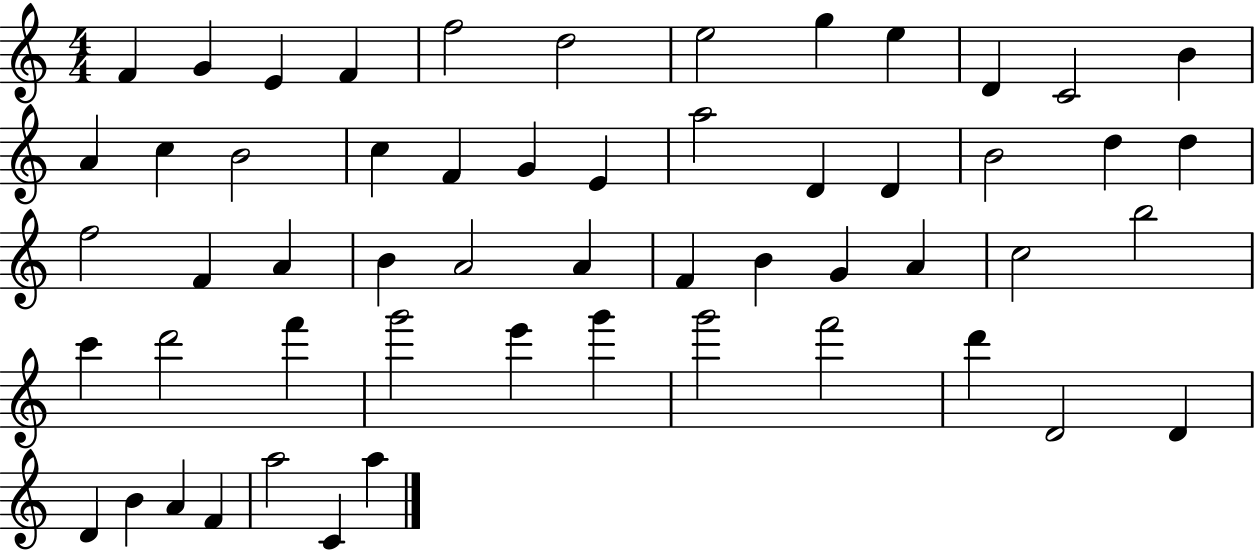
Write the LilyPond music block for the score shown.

{
  \clef treble
  \numericTimeSignature
  \time 4/4
  \key c \major
  f'4 g'4 e'4 f'4 | f''2 d''2 | e''2 g''4 e''4 | d'4 c'2 b'4 | \break a'4 c''4 b'2 | c''4 f'4 g'4 e'4 | a''2 d'4 d'4 | b'2 d''4 d''4 | \break f''2 f'4 a'4 | b'4 a'2 a'4 | f'4 b'4 g'4 a'4 | c''2 b''2 | \break c'''4 d'''2 f'''4 | g'''2 e'''4 g'''4 | g'''2 f'''2 | d'''4 d'2 d'4 | \break d'4 b'4 a'4 f'4 | a''2 c'4 a''4 | \bar "|."
}